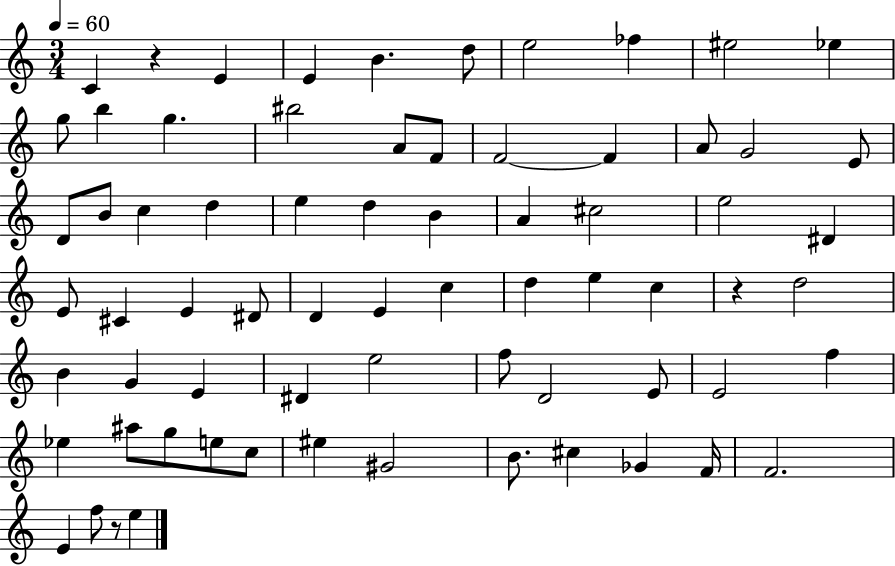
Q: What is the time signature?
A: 3/4